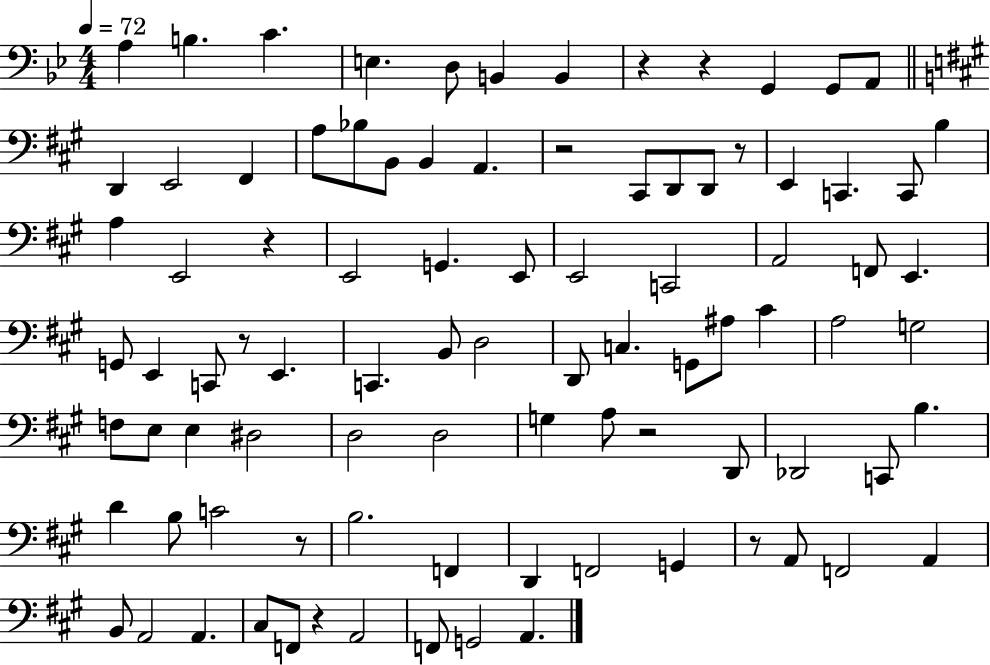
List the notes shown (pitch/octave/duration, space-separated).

A3/q B3/q. C4/q. E3/q. D3/e B2/q B2/q R/q R/q G2/q G2/e A2/e D2/q E2/h F#2/q A3/e Bb3/e B2/e B2/q A2/q. R/h C#2/e D2/e D2/e R/e E2/q C2/q. C2/e B3/q A3/q E2/h R/q E2/h G2/q. E2/e E2/h C2/h A2/h F2/e E2/q. G2/e E2/q C2/e R/e E2/q. C2/q. B2/e D3/h D2/e C3/q. G2/e A#3/e C#4/q A3/h G3/h F3/e E3/e E3/q D#3/h D3/h D3/h G3/q A3/e R/h D2/e Db2/h C2/e B3/q. D4/q B3/e C4/h R/e B3/h. F2/q D2/q F2/h G2/q R/e A2/e F2/h A2/q B2/e A2/h A2/q. C#3/e F2/e R/q A2/h F2/e G2/h A2/q.